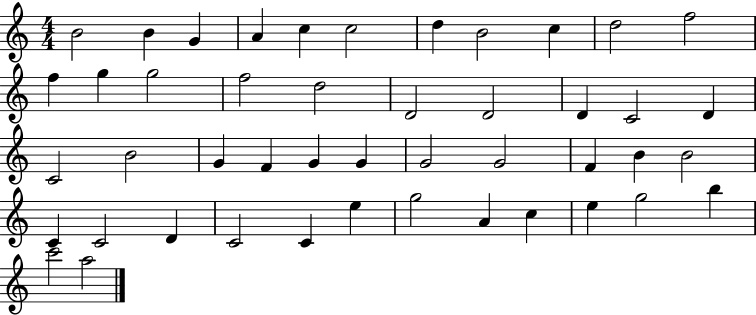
{
  \clef treble
  \numericTimeSignature
  \time 4/4
  \key c \major
  b'2 b'4 g'4 | a'4 c''4 c''2 | d''4 b'2 c''4 | d''2 f''2 | \break f''4 g''4 g''2 | f''2 d''2 | d'2 d'2 | d'4 c'2 d'4 | \break c'2 b'2 | g'4 f'4 g'4 g'4 | g'2 g'2 | f'4 b'4 b'2 | \break c'4 c'2 d'4 | c'2 c'4 e''4 | g''2 a'4 c''4 | e''4 g''2 b''4 | \break c'''2 a''2 | \bar "|."
}